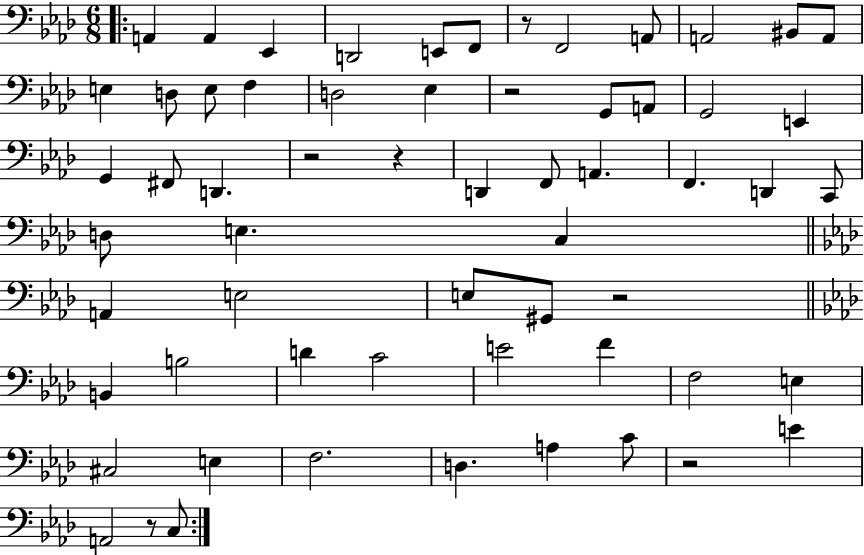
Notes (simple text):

A2/q A2/q Eb2/q D2/h E2/e F2/e R/e F2/h A2/e A2/h B#2/e A2/e E3/q D3/e E3/e F3/q D3/h Eb3/q R/h G2/e A2/e G2/h E2/q G2/q F#2/e D2/q. R/h R/q D2/q F2/e A2/q. F2/q. D2/q C2/e D3/e E3/q. C3/q A2/q E3/h E3/e G#2/e R/h B2/q B3/h D4/q C4/h E4/h F4/q F3/h E3/q C#3/h E3/q F3/h. D3/q. A3/q C4/e R/h E4/q A2/h R/e C3/e